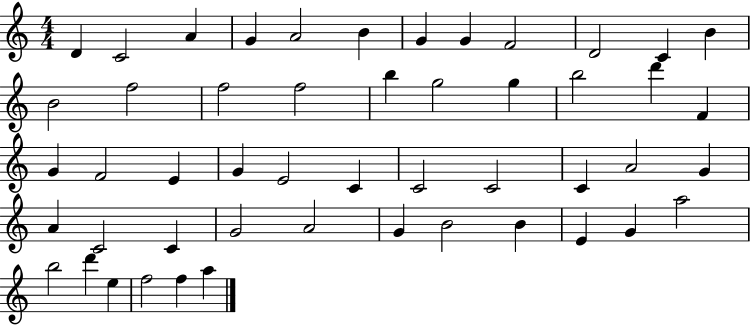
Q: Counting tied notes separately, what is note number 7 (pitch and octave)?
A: G4